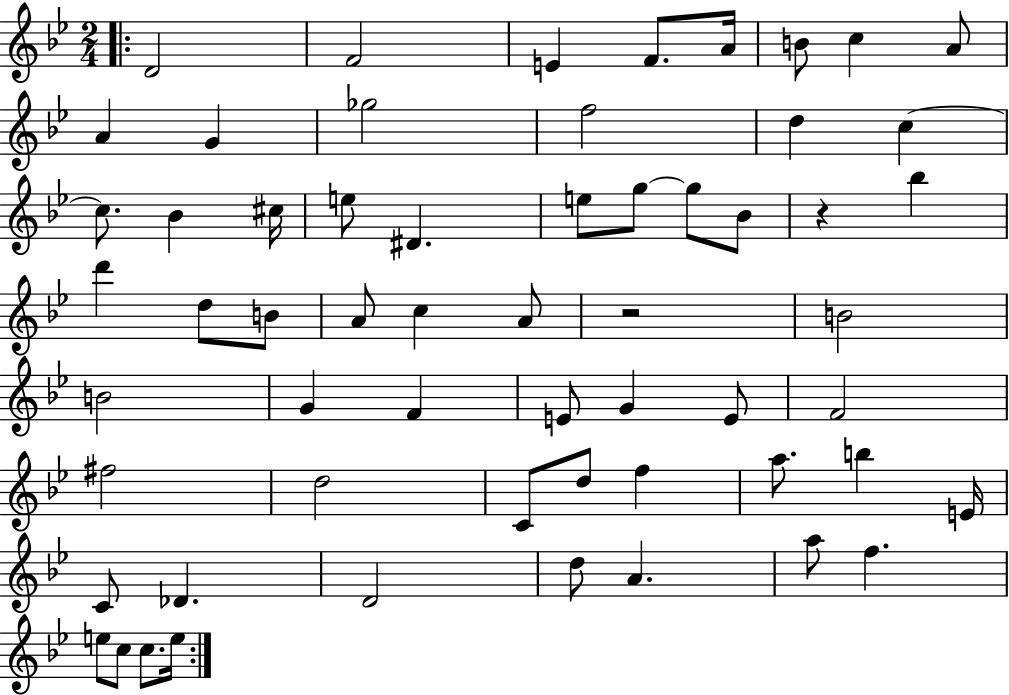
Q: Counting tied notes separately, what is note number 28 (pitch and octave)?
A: A4